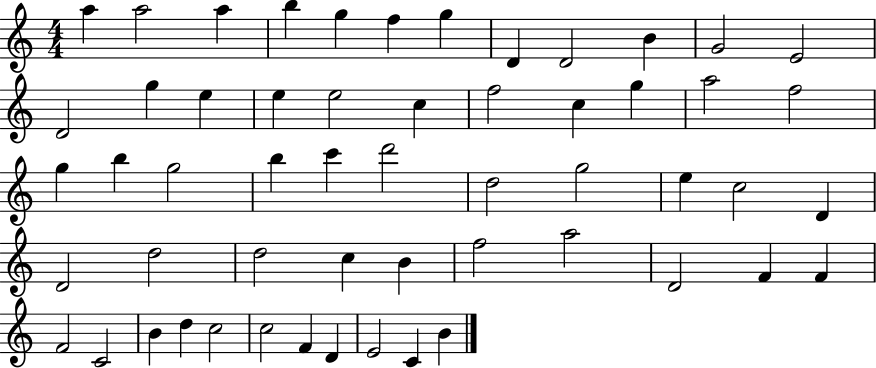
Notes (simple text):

A5/q A5/h A5/q B5/q G5/q F5/q G5/q D4/q D4/h B4/q G4/h E4/h D4/h G5/q E5/q E5/q E5/h C5/q F5/h C5/q G5/q A5/h F5/h G5/q B5/q G5/h B5/q C6/q D6/h D5/h G5/h E5/q C5/h D4/q D4/h D5/h D5/h C5/q B4/q F5/h A5/h D4/h F4/q F4/q F4/h C4/h B4/q D5/q C5/h C5/h F4/q D4/q E4/h C4/q B4/q